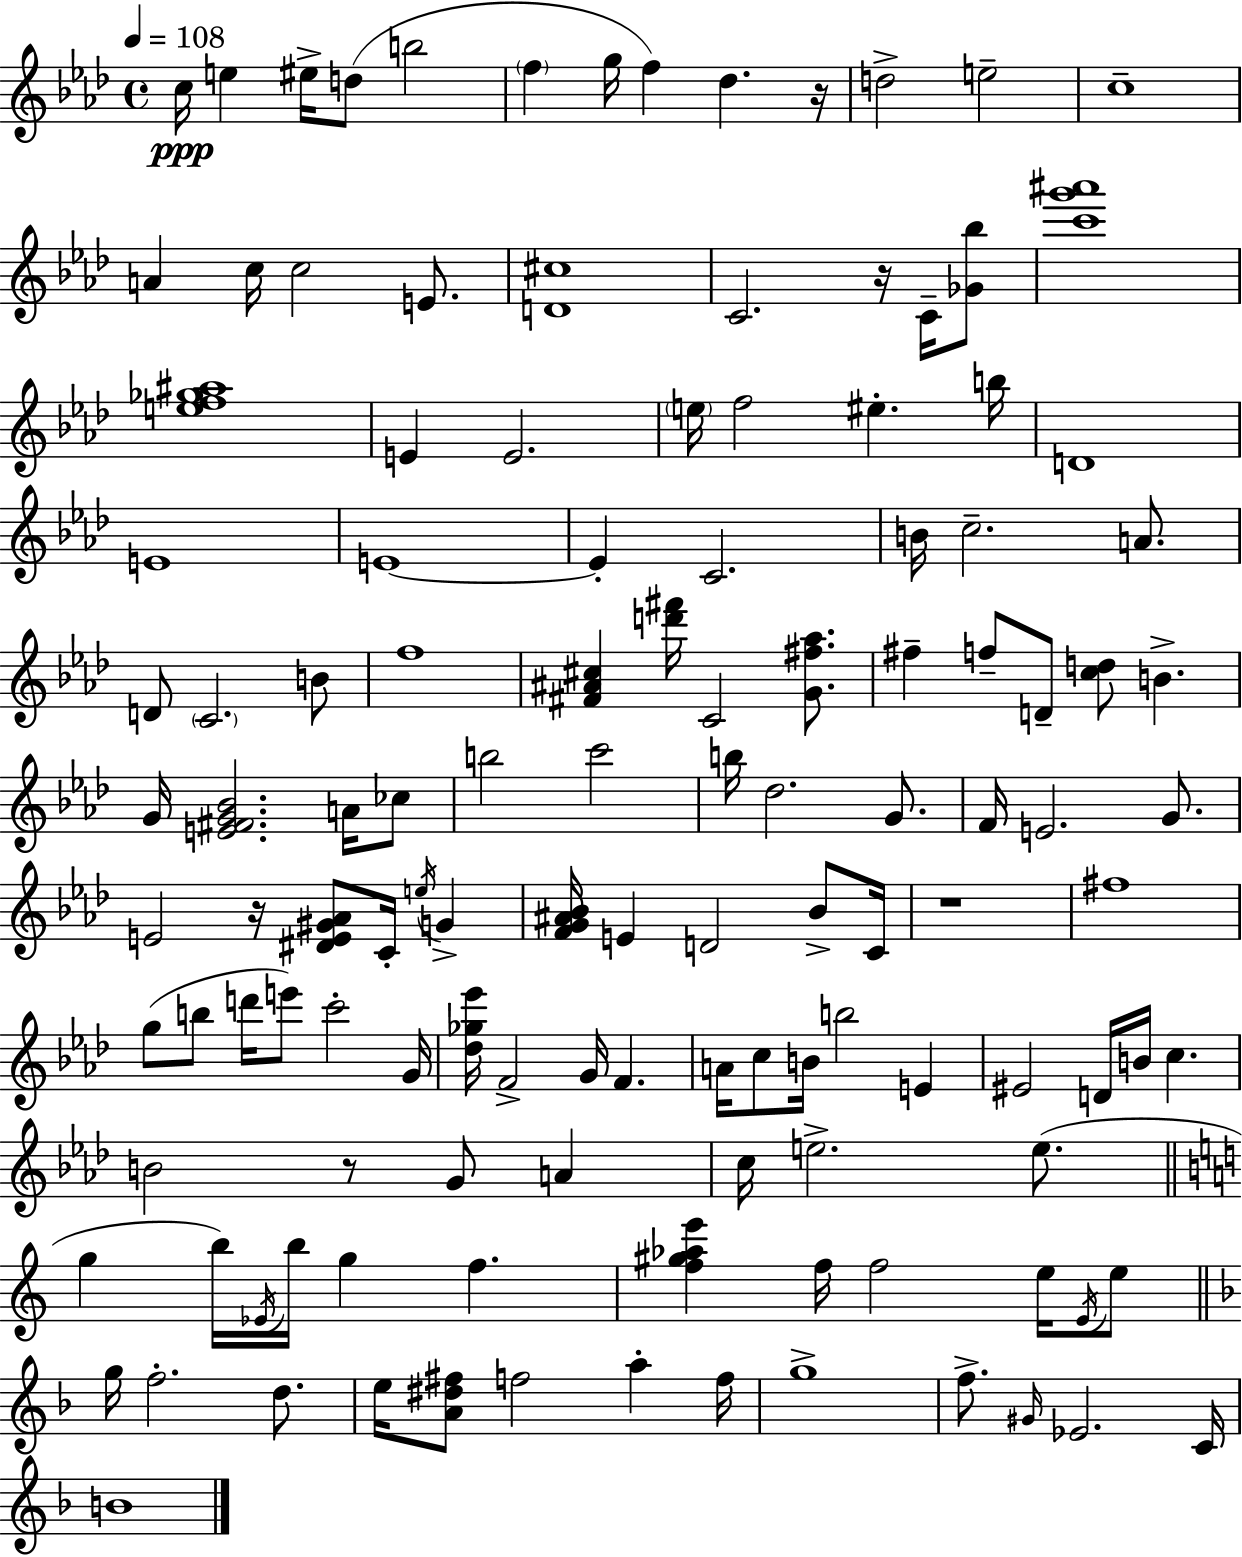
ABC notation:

X:1
T:
M:C
L:1/8
Q:1/4=108
K:Ab
!ppp!c/2 =e2 !accent!^e/2 (=d =b4 | f2 g/2 f2) d3 z/2 | !accent!=d4 !tenuto!=e4 | !tenuto!c8 |
=A2 c/2 c4 =E3/2 | [=D^c]8 | C6 z/2 !tenuto!C/2 [_Gb] | [c'g'^a']8 |
[=ef_g^a]8 | =E2 =E6 | =e/2 f4 .^e3 =b/2 | =D8 |
=E8 | =E8- | .=E2 C6 | =B/2 !tenuto!c6 =A3/2 |
=D C6 =B | f8 | [^F^A^c]2 [=d'^f']/2 =C4 [G^f_a]3/2 | !tenuto!^f2 !tenuto!=f !tenuto!=D [c=d] !accent!=B3 |
G/2 [=E^FGB]6 =A/2 _c | =b4 c'4 | =b/2 d6 G3/2 | F/2 =E6 G3/2 |
=E4 z/2 [^D=E^GA] .C/2 {/=e/2} !accent!=G2 | [FG^AB]/2 =E2 =D4 !accent!B C/2 | z8 | ^f8 |
(g =b =d'/2 =e') .c'4 G/2 | [d_ge']/2 !accent!F4 =G/2 F3 | =A/2 c =B/2 =b4 =E2 | ^E4 =D/2 =B/2 c3 |
=B4 z G =A2 | c/2 !accent!=e6 (=e3/2 ||
K:Am
g2 b/2) {/_E/2} b/2 g2 f3 | [f^g_ae']2 f/2 f4 e/2 {/E/2} e ||
K:F
g/2 .f6 d3/2 | e/2 [A^d^f] =f4 .a2 =f/2 | !accent!g8 | !accent!f3/2 {^G/2} _E6 C/2 |
=B8 |]